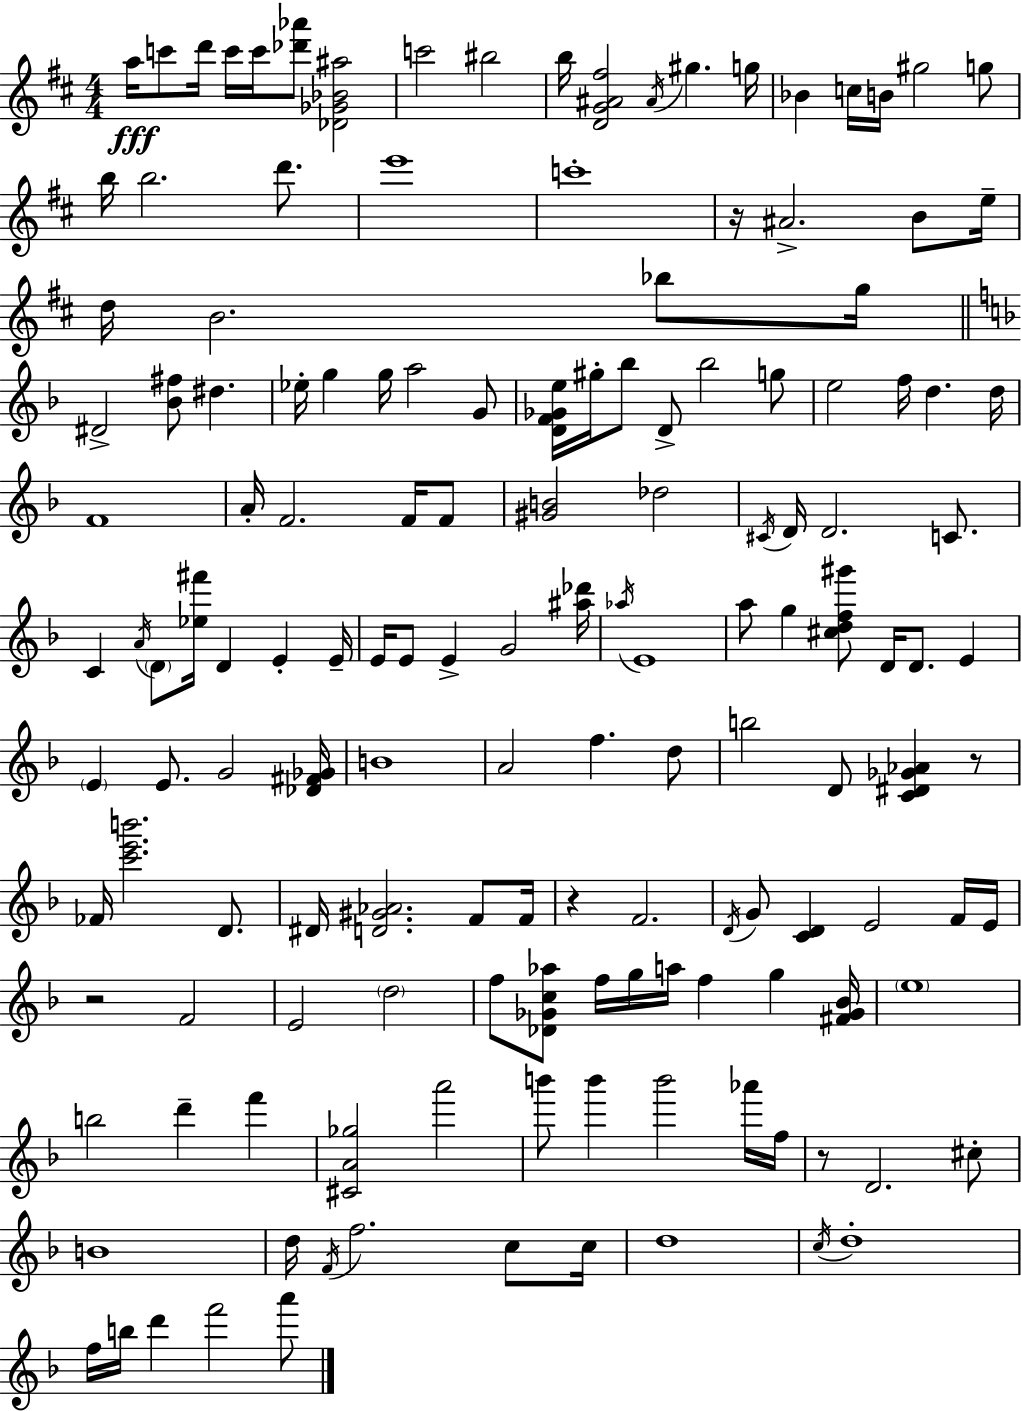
X:1
T:
M:4/4
L:1/8
K:D
!fff!a/2 =c' d'/2 =c'/2 =c'/2 [_d'_a'] [_D_G_B^a]4 | =c'4 ^b4 | b/2 [DG^Af]4 {/^A/2} ^g3 =g/2 | _B2 =c/2 =B/2 ^g4 =g |
b/2 b6 d'3/2 | e'8 | .=c'8 | z/2 !accent!^A6 B !tenuto!e/2 |
d/2 B6 _b g/2 ||
K:F
!accent!^D4 [B^f] ^d3 | ._e/2 g2 g/2 a4 G | [DF_Ge]/2 .^g/2 b !accent!D b4 =g | e4 f/2 d3 d/2 |
F8 | .A/2 F6 F/2 F | [^G=B]4 _d4 | {/^C/2} D/2 D6 =C3/2 |
C2 {/A/2} D [_e^f']/2 D2 .=E2 !tenuto!=E/2 | E/2 E !accent!E2 G4 [^a_d']/2 | {/_a/2} E8 | a g2 [^cdf^g'] D/2 D3/2 E2 |
E2 E3/2 G4 [_D^F_G]/2 | =B8 | A4 f3 d | =b4 D [C^D_G_A]2 z |
_F/2 [c'e'=b']6 D3/2 | ^D/2 [=D^G_A]6 F F/2 | z2 F6 | {/D/2} G [CD]2 E4 F/2 E/2 |
z4 F4 | E4 d4 | f [_D_Gc_a] f/2 =g/2 =a/2 f2 =g2 [^F_GB]/2 | e8 |
=b4 !tenuto!d'2 f'2 | [^CA_g]4 a'4 | =b' =b'2 =b'4 _a'/2 f/2 | z D6 .^c |
=B8 | d/2 {/F/2} f6 c c/2 | d8 | {/c/2} .d8 |
f/2 =b/2 d'2 f'4 a' |]